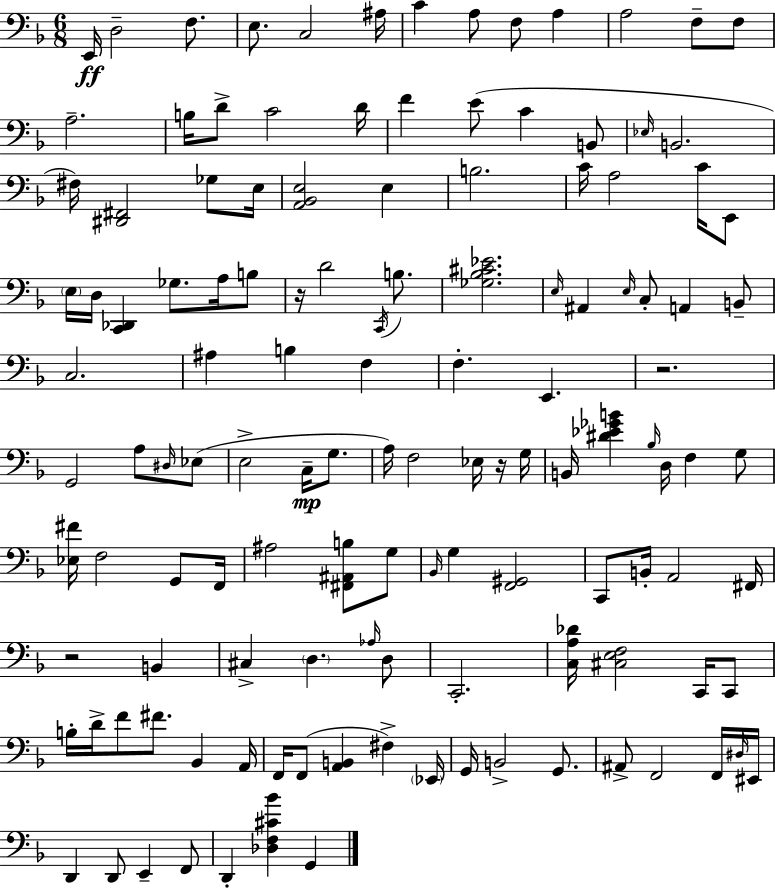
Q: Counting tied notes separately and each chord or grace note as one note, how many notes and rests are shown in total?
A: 128